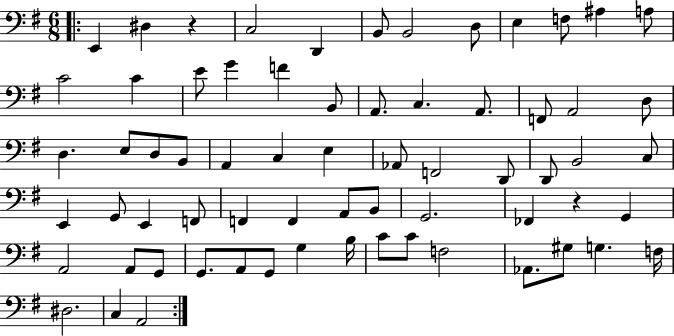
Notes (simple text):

E2/q D#3/q R/q C3/h D2/q B2/e B2/h D3/e E3/q F3/e A#3/q A3/e C4/h C4/q E4/e G4/q F4/q B2/e A2/e. C3/q. A2/e. F2/e A2/h D3/e D3/q. E3/e D3/e B2/e A2/q C3/q E3/q Ab2/e F2/h D2/e D2/e B2/h C3/e E2/q G2/e E2/q F2/e F2/q F2/q A2/e B2/e G2/h. Fb2/q R/q G2/q A2/h A2/e G2/e G2/e. A2/e G2/e G3/q B3/s C4/e C4/e F3/h Ab2/e. G#3/e G3/q. F3/s D#3/h. C3/q A2/h